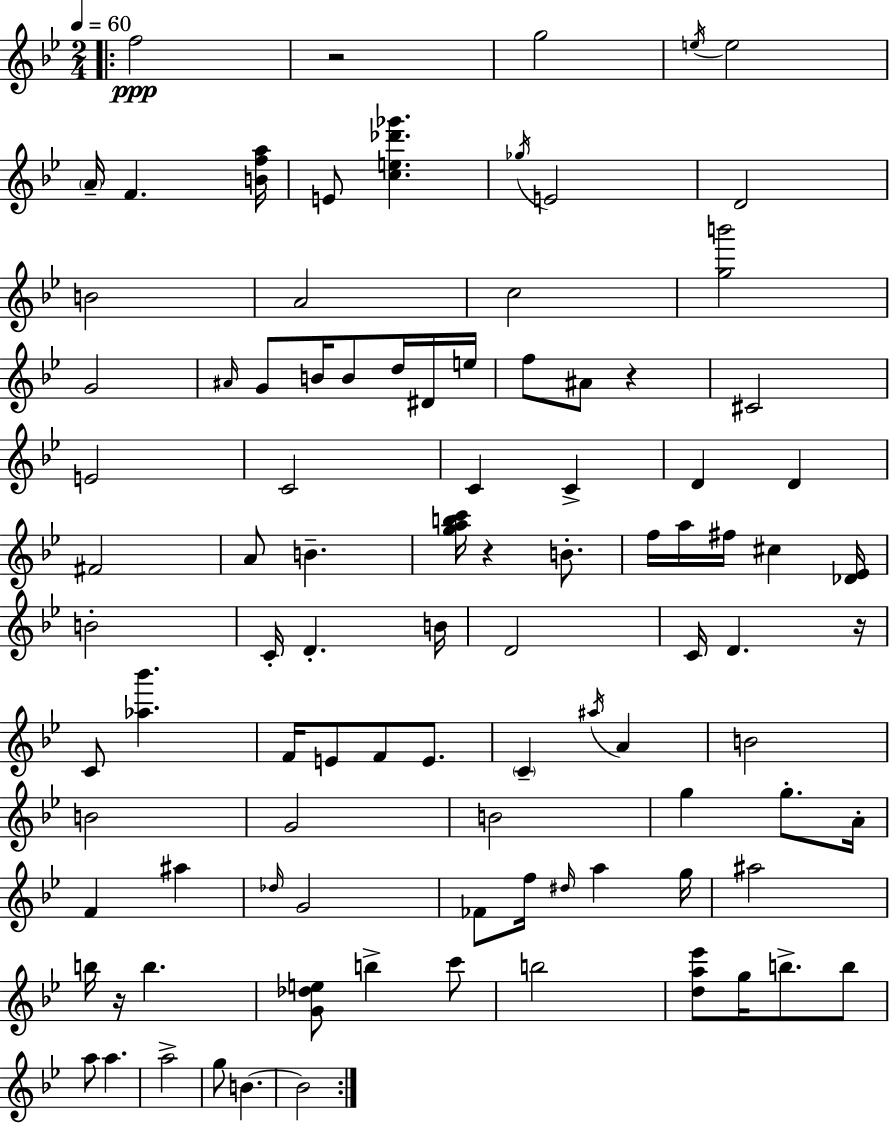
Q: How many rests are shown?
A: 5